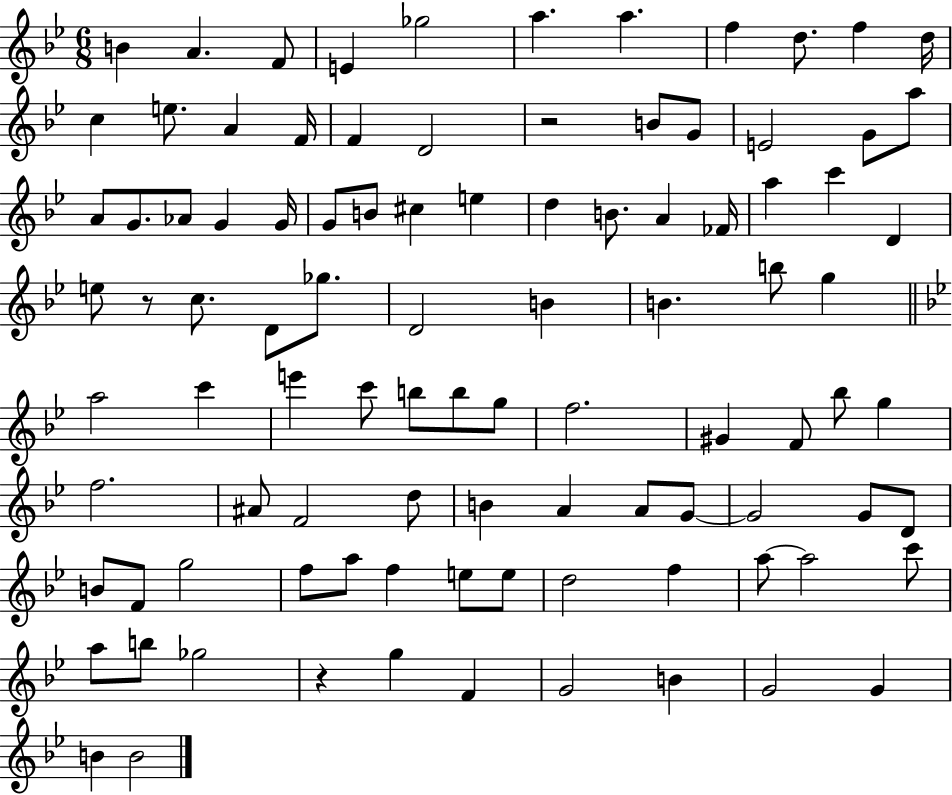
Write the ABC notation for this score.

X:1
T:
M:6/8
L:1/8
K:Bb
=B2 A3 F | =E2 _g4 | a3 a3 | f2 d3/2 f2 d/2 |
c2 =e3/2 A2 F/2 | F2 D4 | z4 =B G | =E4 G a |
A G3/2 _A G2 G/2 | G =B ^c2 =e2 | d2 =B3/2 A2 _F/2 | a2 c'2 D2 |
=e z c3/2 D _g3/2 | D4 =B2 | =B3 =b g2 ||
K:Gm
a4 c'2 | =e'2 c' =b =b g | f6 | ^G2 F b =g2 |
f6 | ^A F4 d | =B2 A2 A G- | G4 G D |
=B F g4 | f a f2 =e =e | d4 f2 | a- a4 c' |
a =b _g4 | z2 g2 F2 | G4 =B2 | G4 G2 |
=B2 =B4 |]